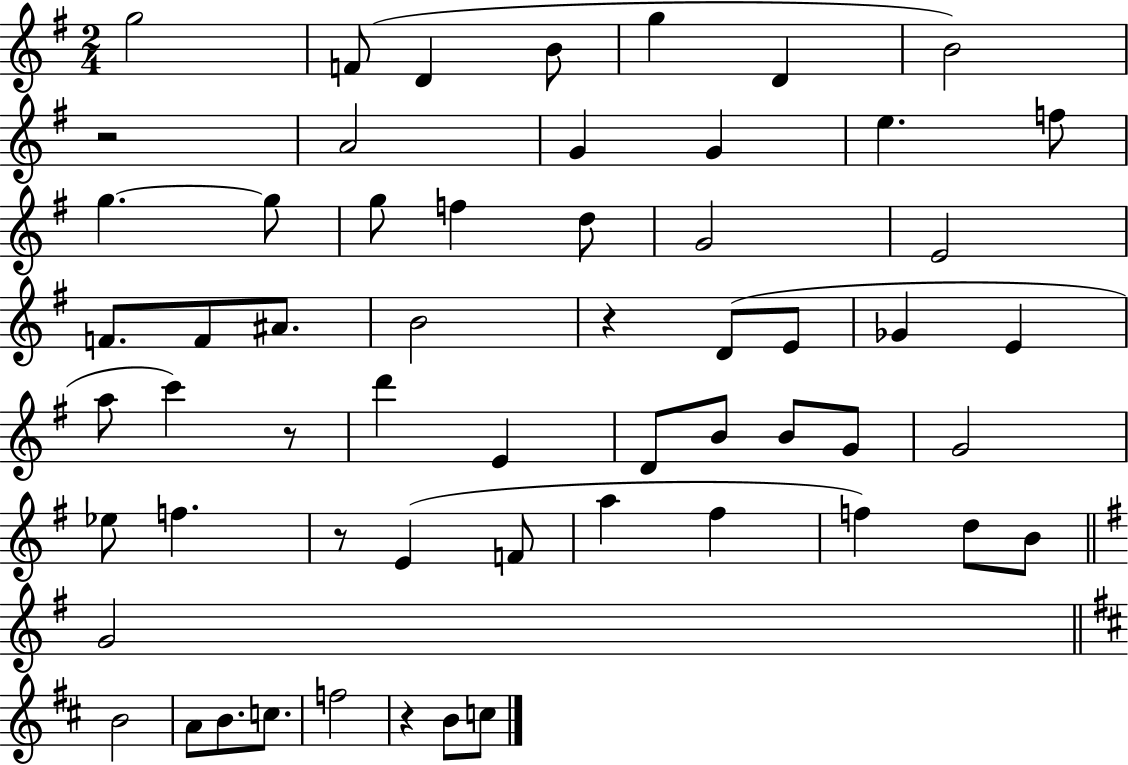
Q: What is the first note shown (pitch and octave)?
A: G5